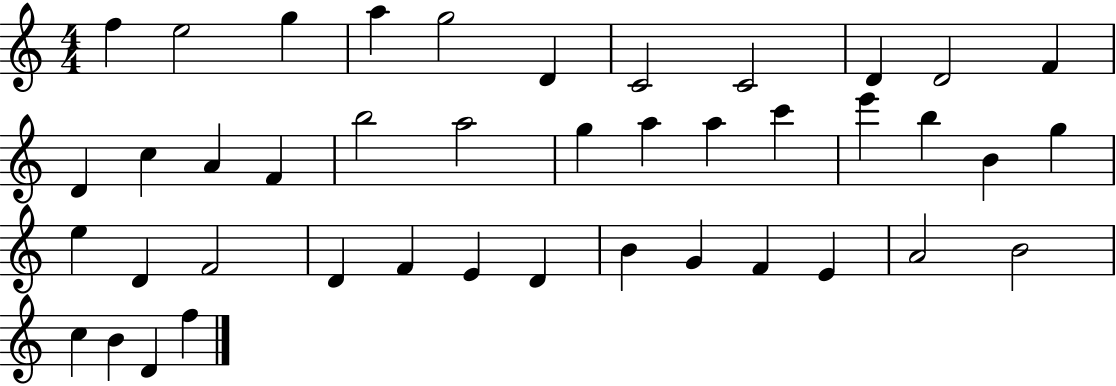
X:1
T:
M:4/4
L:1/8
K:C
f2 e4 g2 | a2 g4 D2 | C4 C4 | D2 D4 F2 |
D2 c2 A2 F2 | b4 a4 | g2 a2 a2 c'2 | e'2 b2 B2 g2 |
e2 D2 F4 | D2 F2 E2 D2 | B2 G2 F2 E2 | A4 B4 |
c2 B2 D2 f2 |]